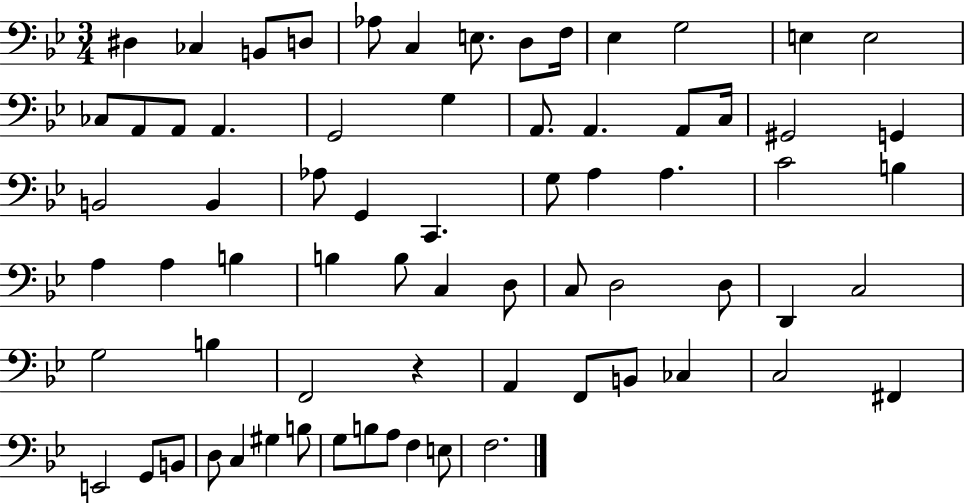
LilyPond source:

{
  \clef bass
  \numericTimeSignature
  \time 3/4
  \key bes \major
  dis4 ces4 b,8 d8 | aes8 c4 e8. d8 f16 | ees4 g2 | e4 e2 | \break ces8 a,8 a,8 a,4. | g,2 g4 | a,8. a,4. a,8 c16 | gis,2 g,4 | \break b,2 b,4 | aes8 g,4 c,4. | g8 a4 a4. | c'2 b4 | \break a4 a4 b4 | b4 b8 c4 d8 | c8 d2 d8 | d,4 c2 | \break g2 b4 | f,2 r4 | a,4 f,8 b,8 ces4 | c2 fis,4 | \break e,2 g,8 b,8 | d8 c4 gis4 b8 | g8 b8 a8 f4 e8 | f2. | \break \bar "|."
}